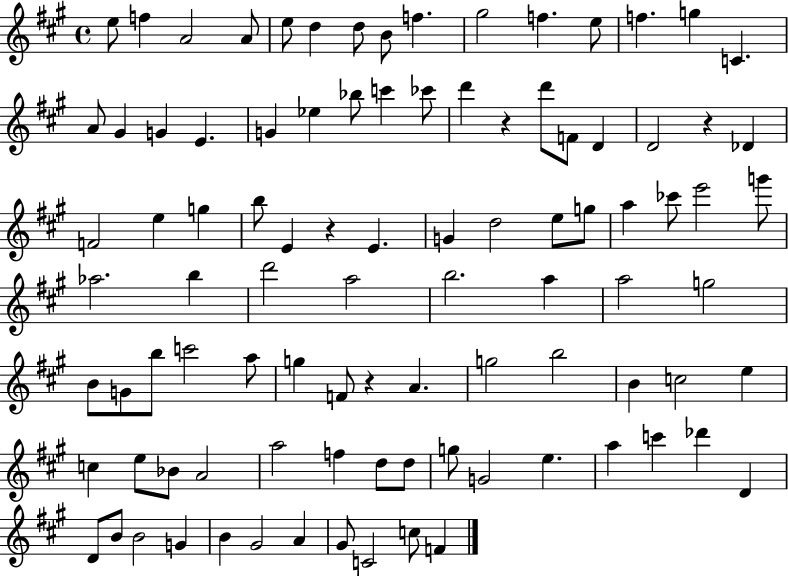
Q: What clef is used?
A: treble